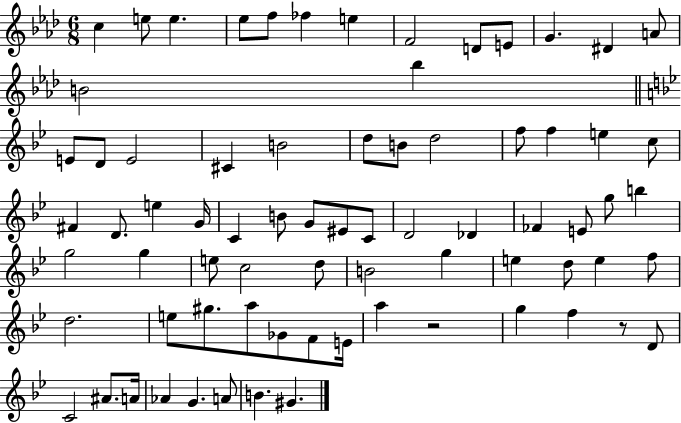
X:1
T:
M:6/8
L:1/8
K:Ab
c2 =e =e3 | e f _f2 =e2 | F4 =D =E | G3 ^D2 =A |
=B4 _b2 ||
K:Bb
=E D =E4 | ^C2 =B4 | d =B d4 | f f2 =e2 c |
^F2 D3/2 =e2 G/2 | C2 =B G ^E C | D4 _D2 | _F2 =E g =b2 |
g4 g2 | =e c4 d | =B4 g2 | =e2 d =e2 f |
d6 | =e ^g3/2 a _G F =E/2 | a2 z4 | g2 f2 z D |
C4 ^A3/2 =A/2 | _A2 G3 =A | =B3 ^G3 |]